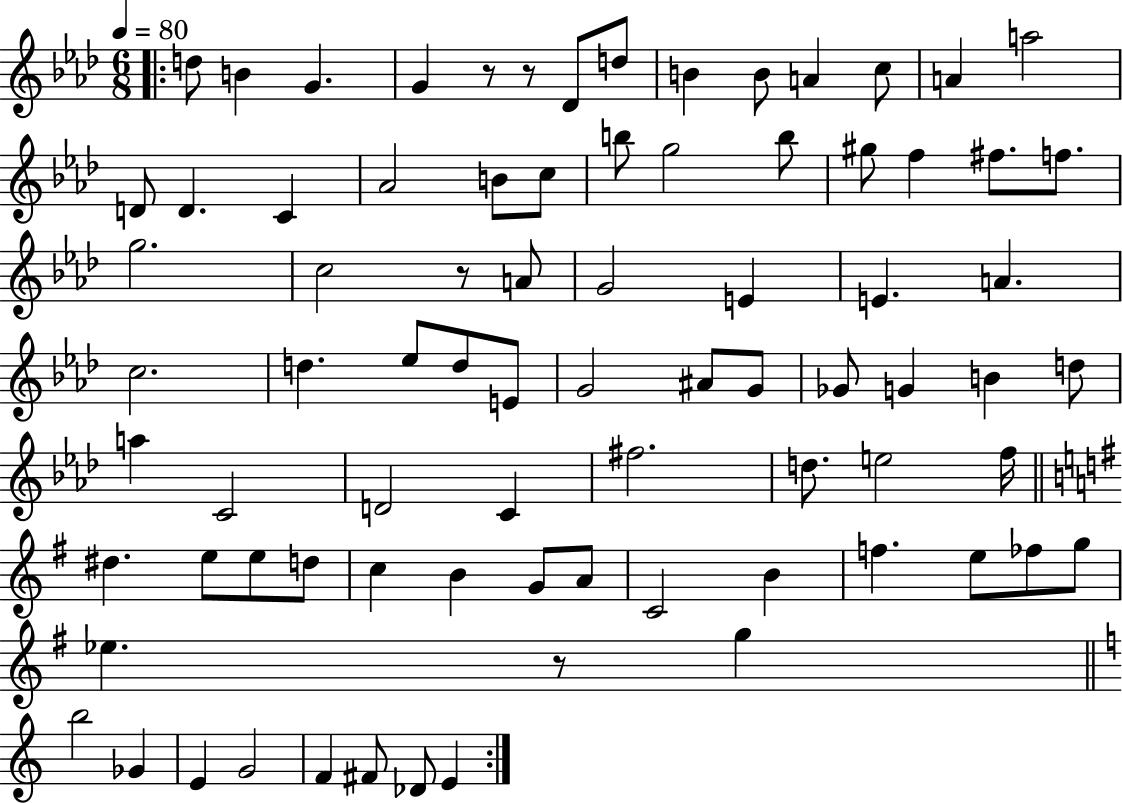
{
  \clef treble
  \numericTimeSignature
  \time 6/8
  \key aes \major
  \tempo 4 = 80
  \repeat volta 2 { \bar ".|:" d''8 b'4 g'4. | g'4 r8 r8 des'8 d''8 | b'4 b'8 a'4 c''8 | a'4 a''2 | \break d'8 d'4. c'4 | aes'2 b'8 c''8 | b''8 g''2 b''8 | gis''8 f''4 fis''8. f''8. | \break g''2. | c''2 r8 a'8 | g'2 e'4 | e'4. a'4. | \break c''2. | d''4. ees''8 d''8 e'8 | g'2 ais'8 g'8 | ges'8 g'4 b'4 d''8 | \break a''4 c'2 | d'2 c'4 | fis''2. | d''8. e''2 f''16 | \break \bar "||" \break \key g \major dis''4. e''8 e''8 d''8 | c''4 b'4 g'8 a'8 | c'2 b'4 | f''4. e''8 fes''8 g''8 | \break ees''4. r8 g''4 | \bar "||" \break \key a \minor b''2 ges'4 | e'4 g'2 | f'4 fis'8 des'8 e'4 | }
}